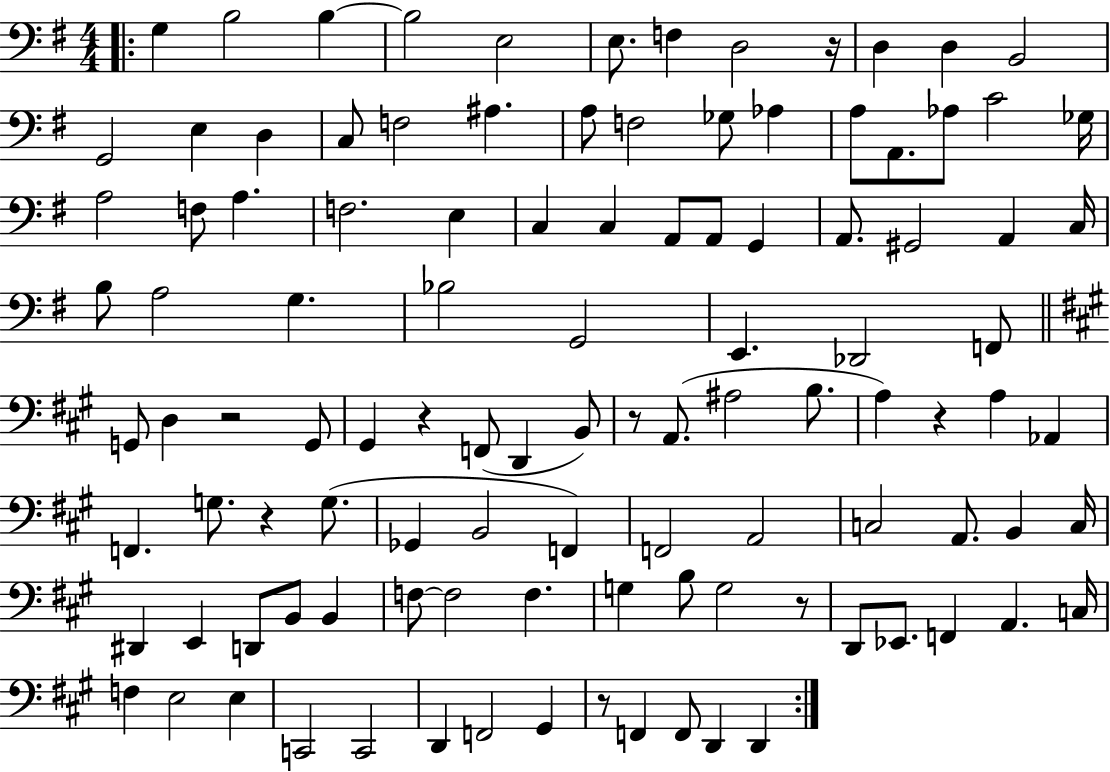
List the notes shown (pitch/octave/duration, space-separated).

G3/q B3/h B3/q B3/h E3/h E3/e. F3/q D3/h R/s D3/q D3/q B2/h G2/h E3/q D3/q C3/e F3/h A#3/q. A3/e F3/h Gb3/e Ab3/q A3/e A2/e. Ab3/e C4/h Gb3/s A3/h F3/e A3/q. F3/h. E3/q C3/q C3/q A2/e A2/e G2/q A2/e. G#2/h A2/q C3/s B3/e A3/h G3/q. Bb3/h G2/h E2/q. Db2/h F2/e G2/e D3/q R/h G2/e G#2/q R/q F2/e D2/q B2/e R/e A2/e. A#3/h B3/e. A3/q R/q A3/q Ab2/q F2/q. G3/e. R/q G3/e. Gb2/q B2/h F2/q F2/h A2/h C3/h A2/e. B2/q C3/s D#2/q E2/q D2/e B2/e B2/q F3/e F3/h F3/q. G3/q B3/e G3/h R/e D2/e Eb2/e. F2/q A2/q. C3/s F3/q E3/h E3/q C2/h C2/h D2/q F2/h G#2/q R/e F2/q F2/e D2/q D2/q